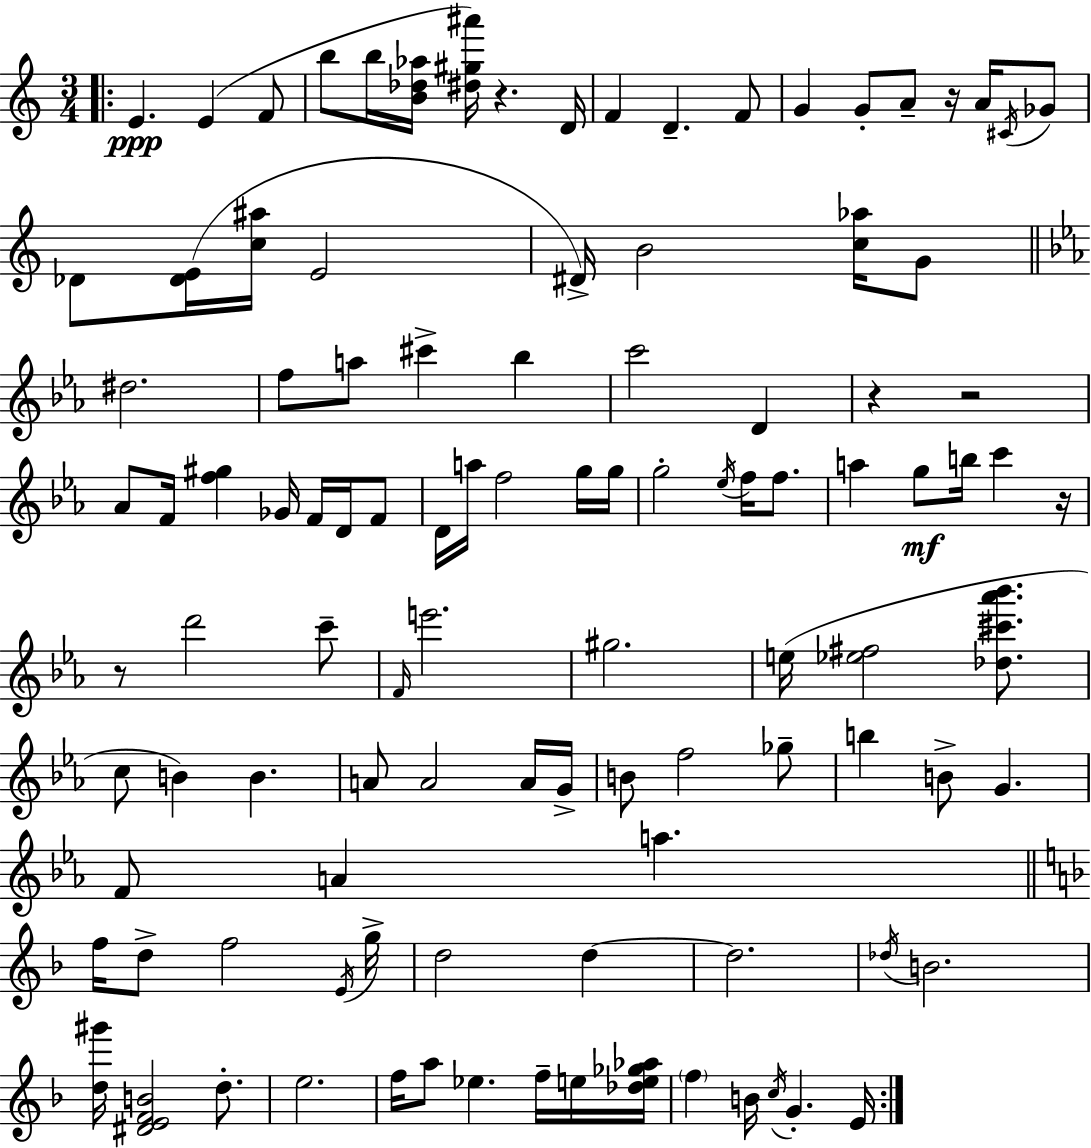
X:1
T:
M:3/4
L:1/8
K:Am
|: !ppp!E3 (E2 F | b b/2 [B_d_a]/2 [^d^g^a']/2) z3 =D/2 | F2 !tenuto!D3 F | G2 .G !tenuto!A z/2 A/2 {/^C/2} _G |
_D ([_DE]/2 [c^a]/2 E4 | !accent!^D/2) B4 [c_a]/2 G ||
K:Eb
^d6 | f =a !accent!^c'2 b2 | c'4 D2 | z2 z4 |
A F/2 [f^g]2 _G/2 F/2 D/2 F | D/2 =a/2 f4 g/2 g/2 | .g4 {/e/2} f/2 f3/2 | =a2 !mf!g =b/2 c'2 z/2 |
z d'4 !tenuto!c' | {F/2} =e'6 | ^g6 | (=e/2 [_e^f]4 [_d^c'a'b']3/2 |
c =B2) =B3 | =A =A4 =A/2 !accent!G/2 | =B f4 !tenuto!_g | =b2 !accent!=B G3 |
F =A2 =a3 ||
K:Dm
f/2 !accent!d f4 {/E/2} !accent!g/2 | d4 d2- | d6 | {/_d/2} =B6 |
[d^g']/2 [^DEF=B]4 .=d3/2 | e6 | f/2 a _e3 !tenuto!f/2 =e/2 [_d=e_g_a]/2 | f2 =B/2 {/c/2} .G3 E/2 :|